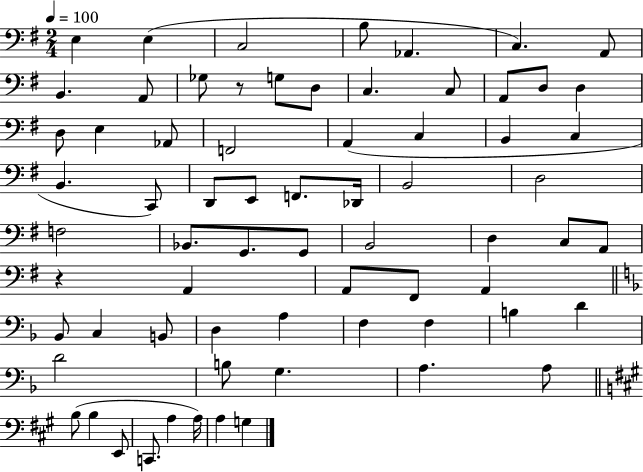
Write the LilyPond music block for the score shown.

{
  \clef bass
  \numericTimeSignature
  \time 2/4
  \key g \major
  \tempo 4 = 100
  e4 e4( | c2 | b8 aes,4. | c4.) a,8 | \break b,4. a,8 | ges8 r8 g8 d8 | c4. c8 | a,8 d8 d4 | \break d8 e4 aes,8 | f,2 | a,4( c4 | b,4 c4 | \break b,4. c,8) | d,8 e,8 f,8. des,16 | b,2 | d2 | \break f2 | bes,8. g,8. g,8 | b,2 | d4 c8 a,8 | \break r4 a,4 | a,8 fis,8 a,4 | \bar "||" \break \key f \major bes,8 c4 b,8 | d4 a4 | f4 f4 | b4 d'4 | \break d'2 | b8 g4. | a4. a8 | \bar "||" \break \key a \major b8( b4 e,8 | c,8. a4 a16) | a4 g4 | \bar "|."
}